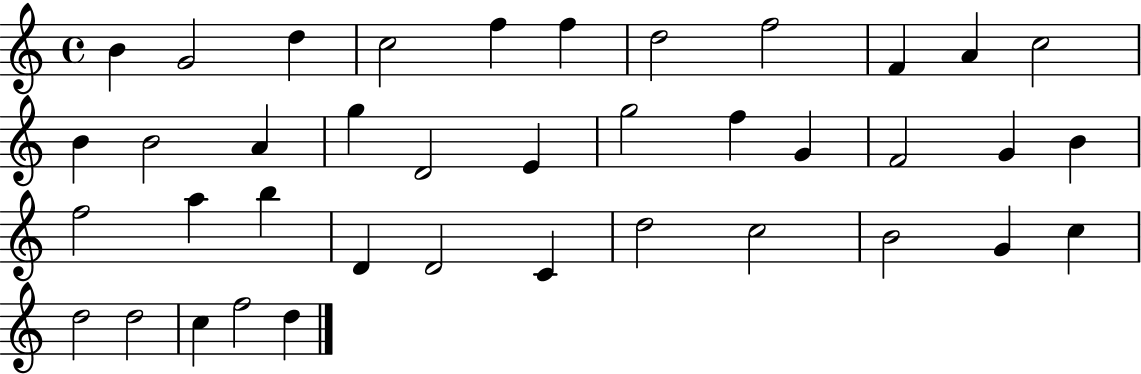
X:1
T:
M:C
L:1/8
K:C
B2 G4 d2 | c4 f2 f2 | d4 f4 | F2 A2 c4 |
B2 B4 A2 | g2 D4 E2 | g4 f2 G2 | F4 G2 B2 |
f4 a2 b2 | D2 D4 C2 | d4 c4 | B4 G2 c2 |
d4 d4 | c2 f4 d2 |]